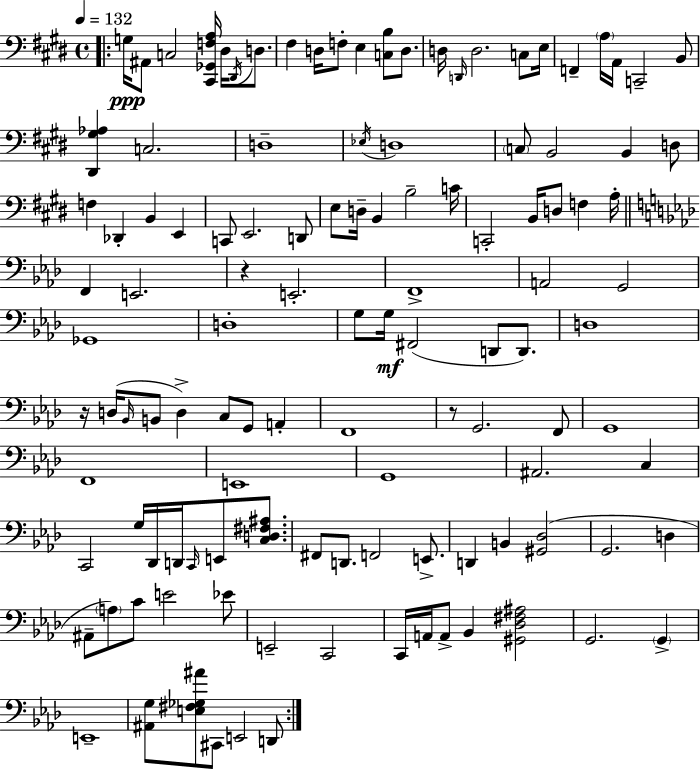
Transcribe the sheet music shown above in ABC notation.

X:1
T:
M:C
L:1/8
Q:1/4=132
K:E clef=bass
|: !ppp!=G,/2 ^A,, =C,4 [^C,,_G,,=F,=A,]/2 D,/2 {/D,,/2} =D,3/2 | F,2 =D,/2 .=F, E,2 [=C,B,] =D,3/2 | =D,/2 {=D,,/2} =D,6 =C, E,/2 | !tenuto!=F,,2 A,/2 A,,/2 !tenuto!=C,,4 B,, |
[D,,G,_A,]2 =C,6 | !tenuto!=D,8 | {/_E,/2} =D,8 | =C, B,,4 B,,2 =D, |
=F,2 ._D,,2 B,,2 E,,2 | =C,, E,,6 =D,, | E, !tenuto!=D,/2 B,,2 !tenuto!B,4 =C/2 | .=C,,4 B,,/2 =D, =F,2 .A,/2 ||
K:Ab clef=bass
F,,2 =E,,6 | z2 .=E,,6 | !accent!F,,8 | =A,,4 G,,4 |
_G,,8 | .=D,8 | G, !mf!G,/2 (^F,,4 =D,, =D,,3/2) | =D,8 |
z/2 (=D,/2 {B,,/2} =B,, !accent!=D,2) C, G,, .=A,,2 | F,,8 | z G,,6 F,, | G,,8 |
F,,8 | =E,,8 | G,,8 | ^A,,6 C,2 |
C,,4 G,/2 D,,/2 =D,,/2 {C,,/2} =E,, [C,=D,^F,^A,]3/2 | ^F,, =D,,3/2 =F,,4 !accent!=E,,3/2 | =D,,2 =B,,2 ([^G,,_D,]4 | G,,6 =D,2 |
!tenuto!^A,, =A,) C =E4 _E | !tenuto!=E,,4 C,,4 | C,,/2 =A,,/2 !accent!=A,, B,,2 [^G,,D,^F,^A,]4 | G,,6 !accent!G,,2 |
!tenuto!=E,,8 | [^A,,G,] [=E,^F,_G,^A] ^C,, =E,,4 =D,, :|